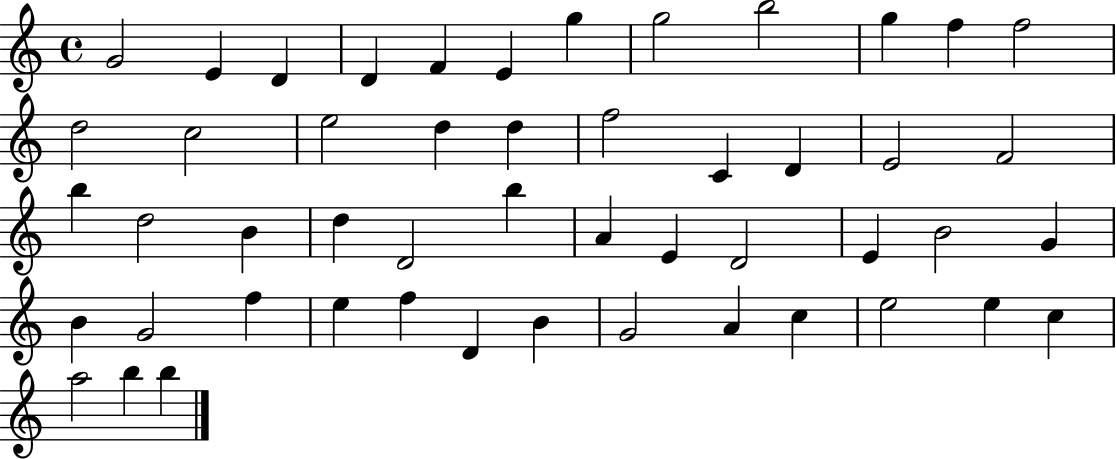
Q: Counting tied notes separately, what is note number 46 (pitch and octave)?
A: E5